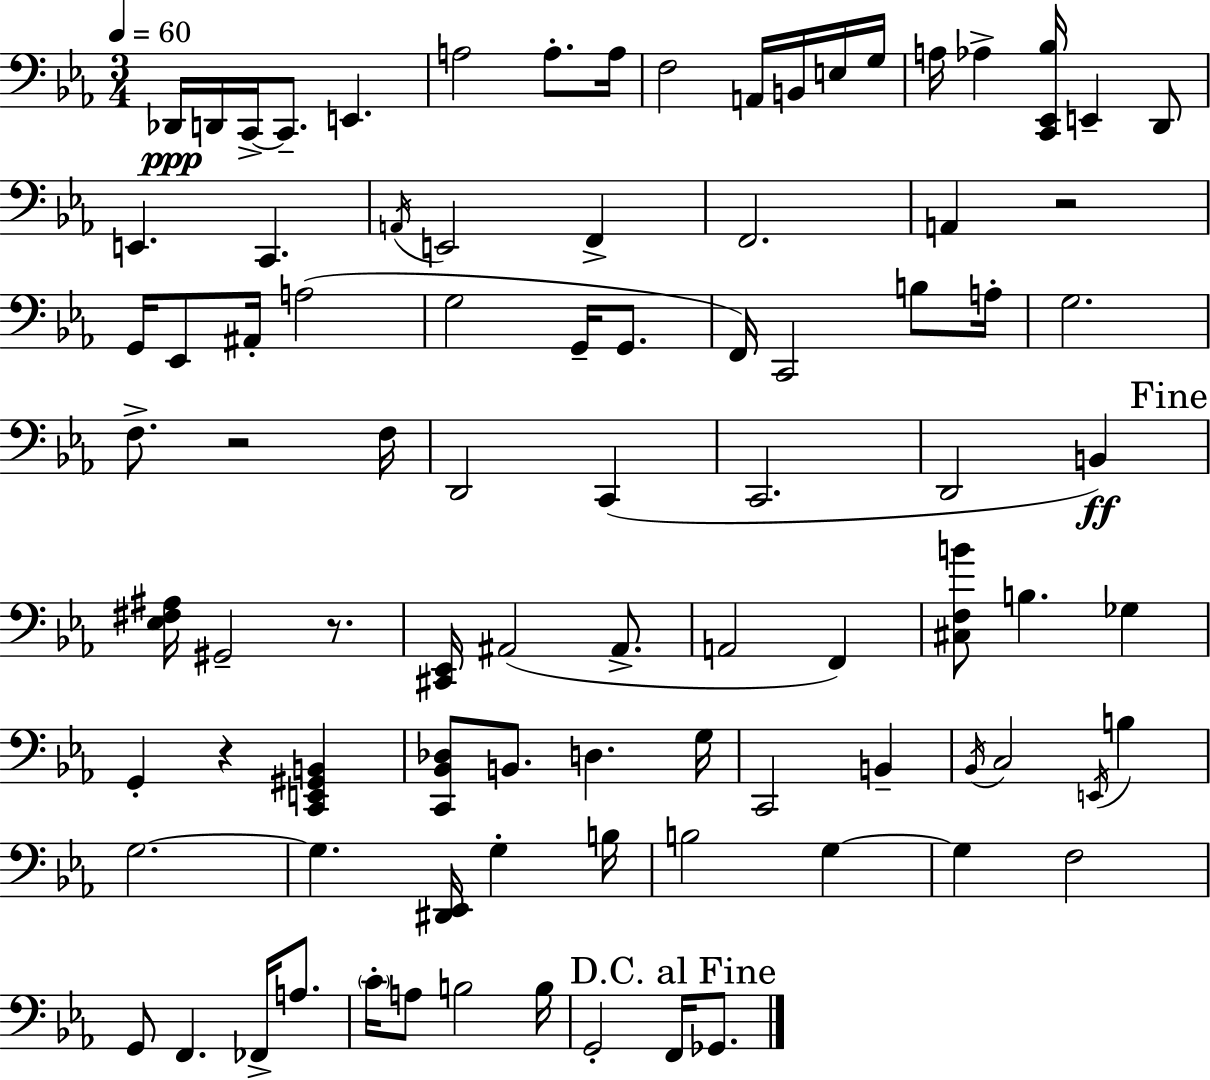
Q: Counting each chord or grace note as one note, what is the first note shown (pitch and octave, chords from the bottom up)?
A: Db2